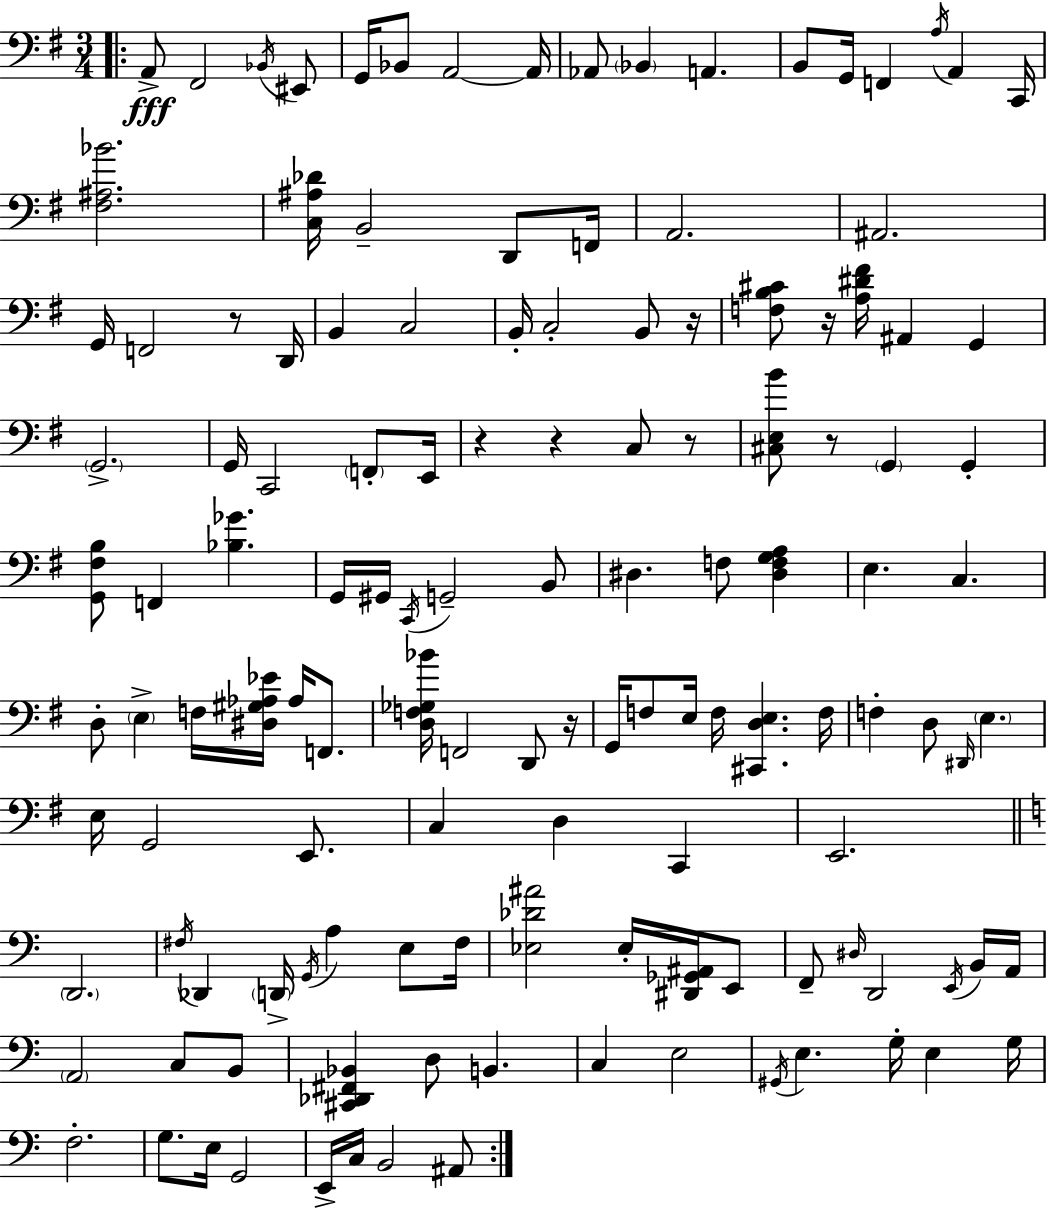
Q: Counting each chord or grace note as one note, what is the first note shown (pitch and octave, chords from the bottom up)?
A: A2